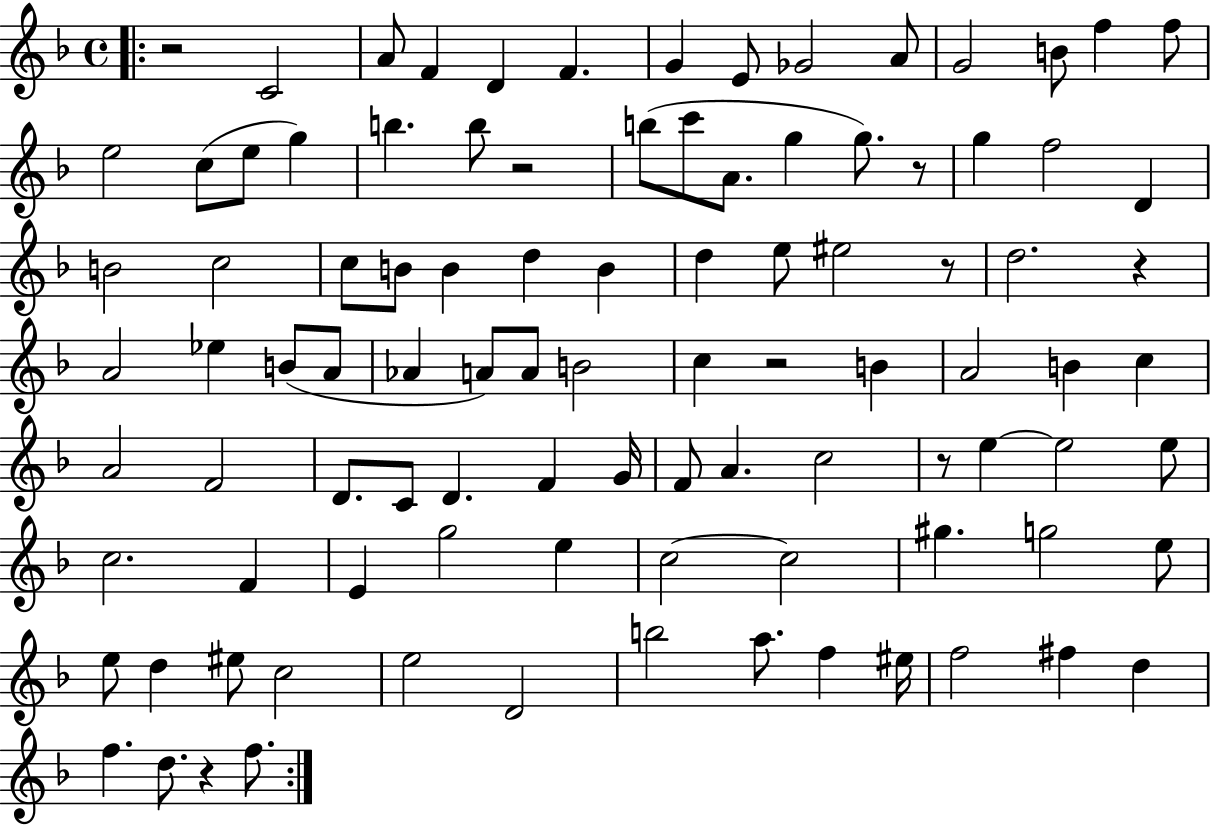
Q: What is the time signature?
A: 4/4